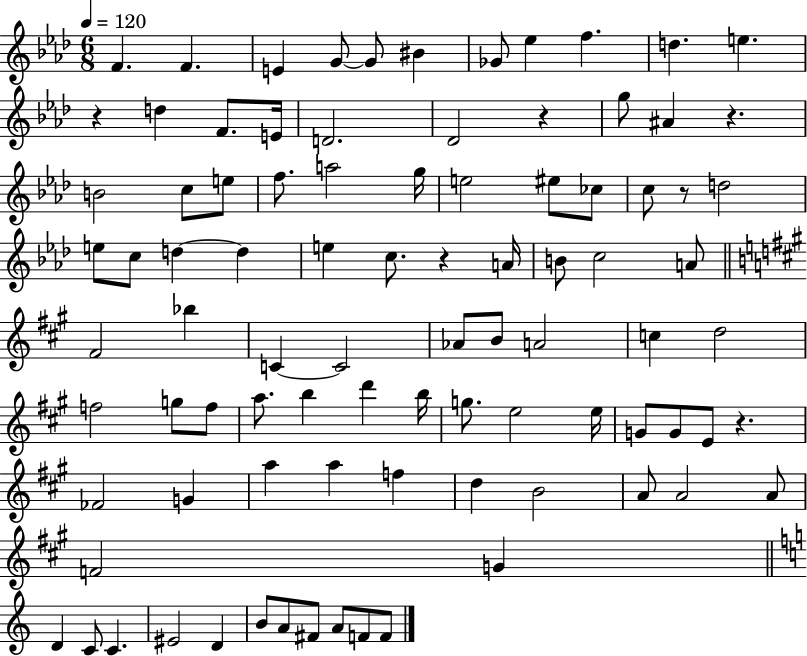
X:1
T:
M:6/8
L:1/8
Q:1/4=120
K:Ab
F3 F3 | =E2 G- G ^B2 | _G e2 f3 | =d3 =e3 |
z2 =d2 F3/2 =E/2 | =D6 | D4 z2 | g ^A2 z3 |
=B4 c =e | f3/2 =a4 g/2 | =e4 ^e _c | c z =d4 |
=e c =d2- =d2 | =e2 c3/2 z2 =A/2 | =B c4 =A ||
K:A
F4 _b2 | =C2- =C4 | _A B =A4 | =c2 d4 |
=f4 =g =f | a3/2 b2 d'2 b/2 | =g3/2 e4 e/2 | =G =G E z3 |
_F4 =G2 | a2 a2 =f2 | d2 B4 | A A4 A |
=F4 =G2 ||
K:C
D2 C C3 | ^E4 D2 | B A ^F A =F =F |]